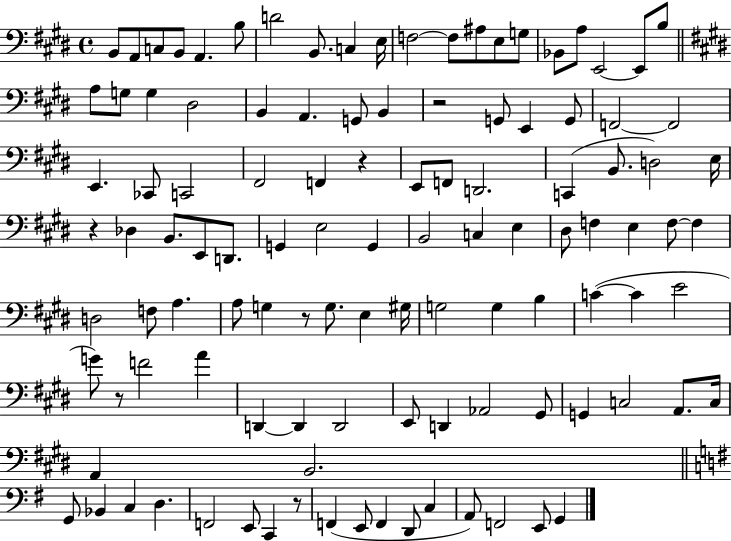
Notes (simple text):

B2/e A2/e C3/e B2/e A2/q. B3/e D4/h B2/e. C3/q E3/s F3/h F3/e A#3/e E3/e G3/e Bb2/e A3/e E2/h E2/e B3/e A3/e G3/e G3/q D#3/h B2/q A2/q. G2/e B2/q R/h G2/e E2/q G2/e F2/h F2/h E2/q. Cb2/e C2/h F#2/h F2/q R/q E2/e F2/e D2/h. C2/q B2/e. D3/h E3/s R/q Db3/q B2/e. E2/e D2/e. G2/q E3/h G2/q B2/h C3/q E3/q D#3/e F3/q E3/q F3/e F3/q D3/h F3/e A3/q. A3/e G3/q R/e G3/e. E3/q G#3/s G3/h G3/q B3/q C4/q C4/q E4/h G4/e R/e F4/h A4/q D2/q D2/q D2/h E2/e D2/q Ab2/h G#2/e G2/q C3/h A2/e. C3/s A2/q B2/h. G2/e Bb2/q C3/q D3/q. F2/h E2/e C2/q R/e F2/q E2/e F2/q D2/e C3/q A2/e F2/h E2/e G2/q